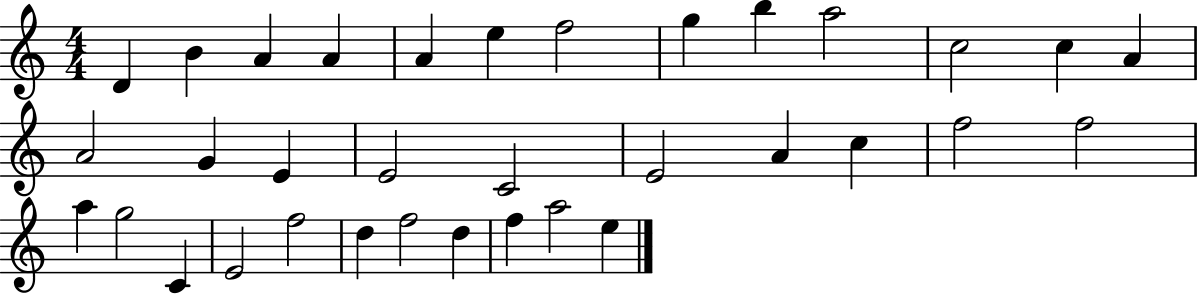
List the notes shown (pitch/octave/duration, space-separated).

D4/q B4/q A4/q A4/q A4/q E5/q F5/h G5/q B5/q A5/h C5/h C5/q A4/q A4/h G4/q E4/q E4/h C4/h E4/h A4/q C5/q F5/h F5/h A5/q G5/h C4/q E4/h F5/h D5/q F5/h D5/q F5/q A5/h E5/q